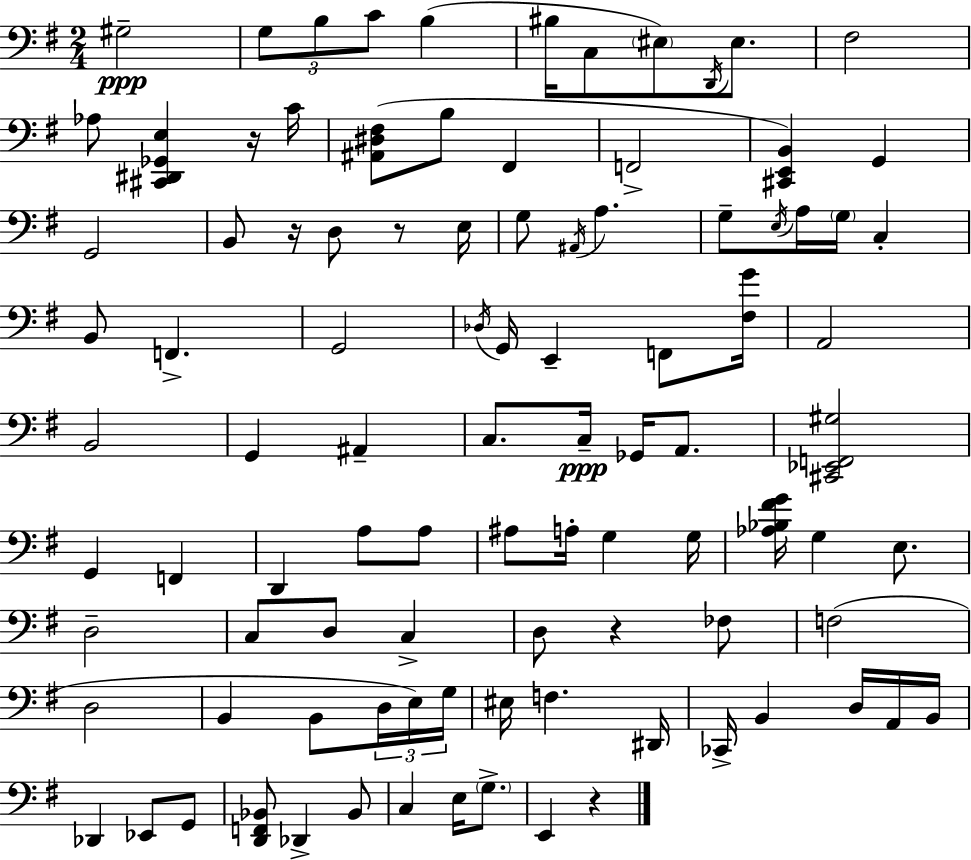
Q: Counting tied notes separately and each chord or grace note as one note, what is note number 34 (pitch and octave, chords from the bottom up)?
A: F2